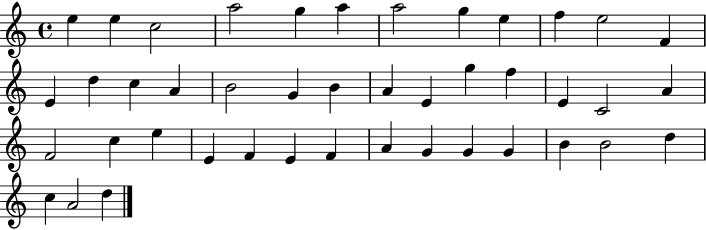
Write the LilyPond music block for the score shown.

{
  \clef treble
  \time 4/4
  \defaultTimeSignature
  \key c \major
  e''4 e''4 c''2 | a''2 g''4 a''4 | a''2 g''4 e''4 | f''4 e''2 f'4 | \break e'4 d''4 c''4 a'4 | b'2 g'4 b'4 | a'4 e'4 g''4 f''4 | e'4 c'2 a'4 | \break f'2 c''4 e''4 | e'4 f'4 e'4 f'4 | a'4 g'4 g'4 g'4 | b'4 b'2 d''4 | \break c''4 a'2 d''4 | \bar "|."
}